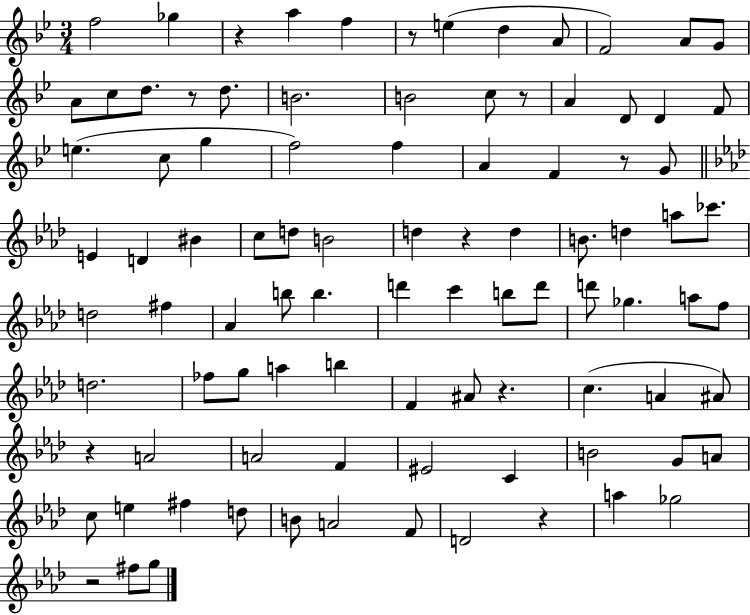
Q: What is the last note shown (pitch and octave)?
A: G5